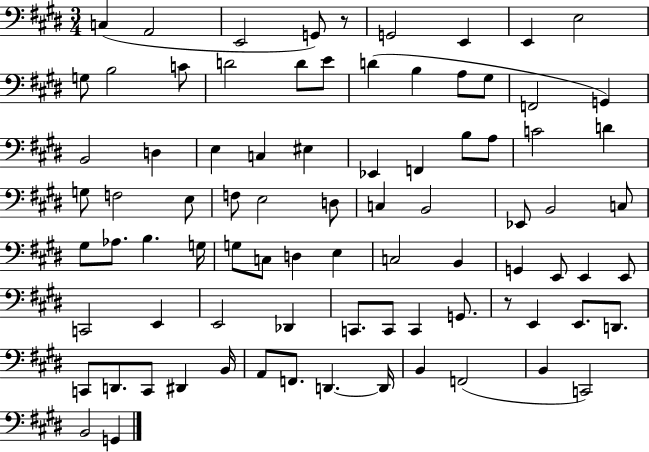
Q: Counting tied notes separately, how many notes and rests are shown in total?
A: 84